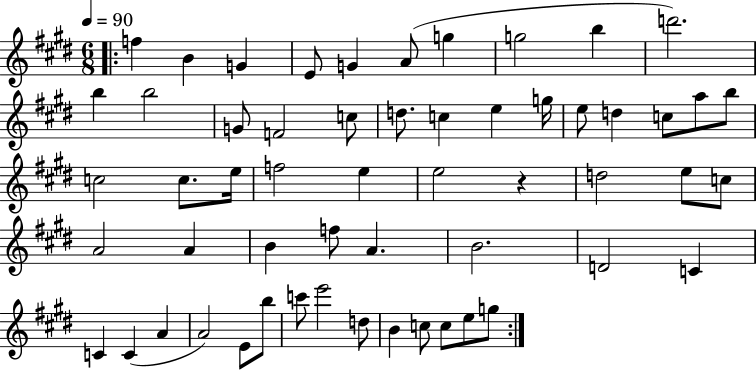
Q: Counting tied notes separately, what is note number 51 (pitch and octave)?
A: B4